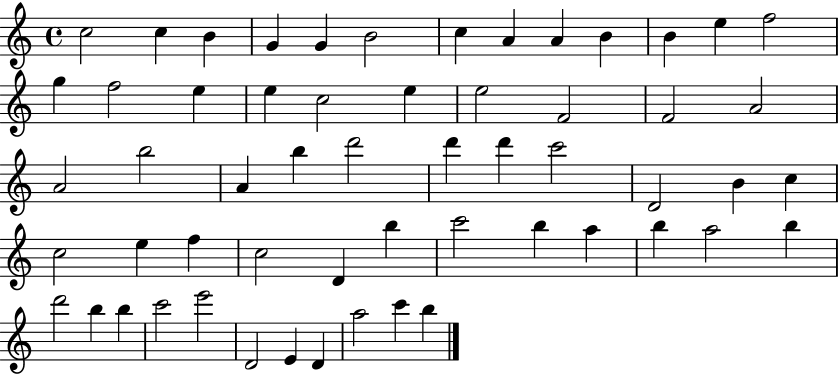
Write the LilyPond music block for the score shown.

{
  \clef treble
  \time 4/4
  \defaultTimeSignature
  \key c \major
  c''2 c''4 b'4 | g'4 g'4 b'2 | c''4 a'4 a'4 b'4 | b'4 e''4 f''2 | \break g''4 f''2 e''4 | e''4 c''2 e''4 | e''2 f'2 | f'2 a'2 | \break a'2 b''2 | a'4 b''4 d'''2 | d'''4 d'''4 c'''2 | d'2 b'4 c''4 | \break c''2 e''4 f''4 | c''2 d'4 b''4 | c'''2 b''4 a''4 | b''4 a''2 b''4 | \break d'''2 b''4 b''4 | c'''2 e'''2 | d'2 e'4 d'4 | a''2 c'''4 b''4 | \break \bar "|."
}